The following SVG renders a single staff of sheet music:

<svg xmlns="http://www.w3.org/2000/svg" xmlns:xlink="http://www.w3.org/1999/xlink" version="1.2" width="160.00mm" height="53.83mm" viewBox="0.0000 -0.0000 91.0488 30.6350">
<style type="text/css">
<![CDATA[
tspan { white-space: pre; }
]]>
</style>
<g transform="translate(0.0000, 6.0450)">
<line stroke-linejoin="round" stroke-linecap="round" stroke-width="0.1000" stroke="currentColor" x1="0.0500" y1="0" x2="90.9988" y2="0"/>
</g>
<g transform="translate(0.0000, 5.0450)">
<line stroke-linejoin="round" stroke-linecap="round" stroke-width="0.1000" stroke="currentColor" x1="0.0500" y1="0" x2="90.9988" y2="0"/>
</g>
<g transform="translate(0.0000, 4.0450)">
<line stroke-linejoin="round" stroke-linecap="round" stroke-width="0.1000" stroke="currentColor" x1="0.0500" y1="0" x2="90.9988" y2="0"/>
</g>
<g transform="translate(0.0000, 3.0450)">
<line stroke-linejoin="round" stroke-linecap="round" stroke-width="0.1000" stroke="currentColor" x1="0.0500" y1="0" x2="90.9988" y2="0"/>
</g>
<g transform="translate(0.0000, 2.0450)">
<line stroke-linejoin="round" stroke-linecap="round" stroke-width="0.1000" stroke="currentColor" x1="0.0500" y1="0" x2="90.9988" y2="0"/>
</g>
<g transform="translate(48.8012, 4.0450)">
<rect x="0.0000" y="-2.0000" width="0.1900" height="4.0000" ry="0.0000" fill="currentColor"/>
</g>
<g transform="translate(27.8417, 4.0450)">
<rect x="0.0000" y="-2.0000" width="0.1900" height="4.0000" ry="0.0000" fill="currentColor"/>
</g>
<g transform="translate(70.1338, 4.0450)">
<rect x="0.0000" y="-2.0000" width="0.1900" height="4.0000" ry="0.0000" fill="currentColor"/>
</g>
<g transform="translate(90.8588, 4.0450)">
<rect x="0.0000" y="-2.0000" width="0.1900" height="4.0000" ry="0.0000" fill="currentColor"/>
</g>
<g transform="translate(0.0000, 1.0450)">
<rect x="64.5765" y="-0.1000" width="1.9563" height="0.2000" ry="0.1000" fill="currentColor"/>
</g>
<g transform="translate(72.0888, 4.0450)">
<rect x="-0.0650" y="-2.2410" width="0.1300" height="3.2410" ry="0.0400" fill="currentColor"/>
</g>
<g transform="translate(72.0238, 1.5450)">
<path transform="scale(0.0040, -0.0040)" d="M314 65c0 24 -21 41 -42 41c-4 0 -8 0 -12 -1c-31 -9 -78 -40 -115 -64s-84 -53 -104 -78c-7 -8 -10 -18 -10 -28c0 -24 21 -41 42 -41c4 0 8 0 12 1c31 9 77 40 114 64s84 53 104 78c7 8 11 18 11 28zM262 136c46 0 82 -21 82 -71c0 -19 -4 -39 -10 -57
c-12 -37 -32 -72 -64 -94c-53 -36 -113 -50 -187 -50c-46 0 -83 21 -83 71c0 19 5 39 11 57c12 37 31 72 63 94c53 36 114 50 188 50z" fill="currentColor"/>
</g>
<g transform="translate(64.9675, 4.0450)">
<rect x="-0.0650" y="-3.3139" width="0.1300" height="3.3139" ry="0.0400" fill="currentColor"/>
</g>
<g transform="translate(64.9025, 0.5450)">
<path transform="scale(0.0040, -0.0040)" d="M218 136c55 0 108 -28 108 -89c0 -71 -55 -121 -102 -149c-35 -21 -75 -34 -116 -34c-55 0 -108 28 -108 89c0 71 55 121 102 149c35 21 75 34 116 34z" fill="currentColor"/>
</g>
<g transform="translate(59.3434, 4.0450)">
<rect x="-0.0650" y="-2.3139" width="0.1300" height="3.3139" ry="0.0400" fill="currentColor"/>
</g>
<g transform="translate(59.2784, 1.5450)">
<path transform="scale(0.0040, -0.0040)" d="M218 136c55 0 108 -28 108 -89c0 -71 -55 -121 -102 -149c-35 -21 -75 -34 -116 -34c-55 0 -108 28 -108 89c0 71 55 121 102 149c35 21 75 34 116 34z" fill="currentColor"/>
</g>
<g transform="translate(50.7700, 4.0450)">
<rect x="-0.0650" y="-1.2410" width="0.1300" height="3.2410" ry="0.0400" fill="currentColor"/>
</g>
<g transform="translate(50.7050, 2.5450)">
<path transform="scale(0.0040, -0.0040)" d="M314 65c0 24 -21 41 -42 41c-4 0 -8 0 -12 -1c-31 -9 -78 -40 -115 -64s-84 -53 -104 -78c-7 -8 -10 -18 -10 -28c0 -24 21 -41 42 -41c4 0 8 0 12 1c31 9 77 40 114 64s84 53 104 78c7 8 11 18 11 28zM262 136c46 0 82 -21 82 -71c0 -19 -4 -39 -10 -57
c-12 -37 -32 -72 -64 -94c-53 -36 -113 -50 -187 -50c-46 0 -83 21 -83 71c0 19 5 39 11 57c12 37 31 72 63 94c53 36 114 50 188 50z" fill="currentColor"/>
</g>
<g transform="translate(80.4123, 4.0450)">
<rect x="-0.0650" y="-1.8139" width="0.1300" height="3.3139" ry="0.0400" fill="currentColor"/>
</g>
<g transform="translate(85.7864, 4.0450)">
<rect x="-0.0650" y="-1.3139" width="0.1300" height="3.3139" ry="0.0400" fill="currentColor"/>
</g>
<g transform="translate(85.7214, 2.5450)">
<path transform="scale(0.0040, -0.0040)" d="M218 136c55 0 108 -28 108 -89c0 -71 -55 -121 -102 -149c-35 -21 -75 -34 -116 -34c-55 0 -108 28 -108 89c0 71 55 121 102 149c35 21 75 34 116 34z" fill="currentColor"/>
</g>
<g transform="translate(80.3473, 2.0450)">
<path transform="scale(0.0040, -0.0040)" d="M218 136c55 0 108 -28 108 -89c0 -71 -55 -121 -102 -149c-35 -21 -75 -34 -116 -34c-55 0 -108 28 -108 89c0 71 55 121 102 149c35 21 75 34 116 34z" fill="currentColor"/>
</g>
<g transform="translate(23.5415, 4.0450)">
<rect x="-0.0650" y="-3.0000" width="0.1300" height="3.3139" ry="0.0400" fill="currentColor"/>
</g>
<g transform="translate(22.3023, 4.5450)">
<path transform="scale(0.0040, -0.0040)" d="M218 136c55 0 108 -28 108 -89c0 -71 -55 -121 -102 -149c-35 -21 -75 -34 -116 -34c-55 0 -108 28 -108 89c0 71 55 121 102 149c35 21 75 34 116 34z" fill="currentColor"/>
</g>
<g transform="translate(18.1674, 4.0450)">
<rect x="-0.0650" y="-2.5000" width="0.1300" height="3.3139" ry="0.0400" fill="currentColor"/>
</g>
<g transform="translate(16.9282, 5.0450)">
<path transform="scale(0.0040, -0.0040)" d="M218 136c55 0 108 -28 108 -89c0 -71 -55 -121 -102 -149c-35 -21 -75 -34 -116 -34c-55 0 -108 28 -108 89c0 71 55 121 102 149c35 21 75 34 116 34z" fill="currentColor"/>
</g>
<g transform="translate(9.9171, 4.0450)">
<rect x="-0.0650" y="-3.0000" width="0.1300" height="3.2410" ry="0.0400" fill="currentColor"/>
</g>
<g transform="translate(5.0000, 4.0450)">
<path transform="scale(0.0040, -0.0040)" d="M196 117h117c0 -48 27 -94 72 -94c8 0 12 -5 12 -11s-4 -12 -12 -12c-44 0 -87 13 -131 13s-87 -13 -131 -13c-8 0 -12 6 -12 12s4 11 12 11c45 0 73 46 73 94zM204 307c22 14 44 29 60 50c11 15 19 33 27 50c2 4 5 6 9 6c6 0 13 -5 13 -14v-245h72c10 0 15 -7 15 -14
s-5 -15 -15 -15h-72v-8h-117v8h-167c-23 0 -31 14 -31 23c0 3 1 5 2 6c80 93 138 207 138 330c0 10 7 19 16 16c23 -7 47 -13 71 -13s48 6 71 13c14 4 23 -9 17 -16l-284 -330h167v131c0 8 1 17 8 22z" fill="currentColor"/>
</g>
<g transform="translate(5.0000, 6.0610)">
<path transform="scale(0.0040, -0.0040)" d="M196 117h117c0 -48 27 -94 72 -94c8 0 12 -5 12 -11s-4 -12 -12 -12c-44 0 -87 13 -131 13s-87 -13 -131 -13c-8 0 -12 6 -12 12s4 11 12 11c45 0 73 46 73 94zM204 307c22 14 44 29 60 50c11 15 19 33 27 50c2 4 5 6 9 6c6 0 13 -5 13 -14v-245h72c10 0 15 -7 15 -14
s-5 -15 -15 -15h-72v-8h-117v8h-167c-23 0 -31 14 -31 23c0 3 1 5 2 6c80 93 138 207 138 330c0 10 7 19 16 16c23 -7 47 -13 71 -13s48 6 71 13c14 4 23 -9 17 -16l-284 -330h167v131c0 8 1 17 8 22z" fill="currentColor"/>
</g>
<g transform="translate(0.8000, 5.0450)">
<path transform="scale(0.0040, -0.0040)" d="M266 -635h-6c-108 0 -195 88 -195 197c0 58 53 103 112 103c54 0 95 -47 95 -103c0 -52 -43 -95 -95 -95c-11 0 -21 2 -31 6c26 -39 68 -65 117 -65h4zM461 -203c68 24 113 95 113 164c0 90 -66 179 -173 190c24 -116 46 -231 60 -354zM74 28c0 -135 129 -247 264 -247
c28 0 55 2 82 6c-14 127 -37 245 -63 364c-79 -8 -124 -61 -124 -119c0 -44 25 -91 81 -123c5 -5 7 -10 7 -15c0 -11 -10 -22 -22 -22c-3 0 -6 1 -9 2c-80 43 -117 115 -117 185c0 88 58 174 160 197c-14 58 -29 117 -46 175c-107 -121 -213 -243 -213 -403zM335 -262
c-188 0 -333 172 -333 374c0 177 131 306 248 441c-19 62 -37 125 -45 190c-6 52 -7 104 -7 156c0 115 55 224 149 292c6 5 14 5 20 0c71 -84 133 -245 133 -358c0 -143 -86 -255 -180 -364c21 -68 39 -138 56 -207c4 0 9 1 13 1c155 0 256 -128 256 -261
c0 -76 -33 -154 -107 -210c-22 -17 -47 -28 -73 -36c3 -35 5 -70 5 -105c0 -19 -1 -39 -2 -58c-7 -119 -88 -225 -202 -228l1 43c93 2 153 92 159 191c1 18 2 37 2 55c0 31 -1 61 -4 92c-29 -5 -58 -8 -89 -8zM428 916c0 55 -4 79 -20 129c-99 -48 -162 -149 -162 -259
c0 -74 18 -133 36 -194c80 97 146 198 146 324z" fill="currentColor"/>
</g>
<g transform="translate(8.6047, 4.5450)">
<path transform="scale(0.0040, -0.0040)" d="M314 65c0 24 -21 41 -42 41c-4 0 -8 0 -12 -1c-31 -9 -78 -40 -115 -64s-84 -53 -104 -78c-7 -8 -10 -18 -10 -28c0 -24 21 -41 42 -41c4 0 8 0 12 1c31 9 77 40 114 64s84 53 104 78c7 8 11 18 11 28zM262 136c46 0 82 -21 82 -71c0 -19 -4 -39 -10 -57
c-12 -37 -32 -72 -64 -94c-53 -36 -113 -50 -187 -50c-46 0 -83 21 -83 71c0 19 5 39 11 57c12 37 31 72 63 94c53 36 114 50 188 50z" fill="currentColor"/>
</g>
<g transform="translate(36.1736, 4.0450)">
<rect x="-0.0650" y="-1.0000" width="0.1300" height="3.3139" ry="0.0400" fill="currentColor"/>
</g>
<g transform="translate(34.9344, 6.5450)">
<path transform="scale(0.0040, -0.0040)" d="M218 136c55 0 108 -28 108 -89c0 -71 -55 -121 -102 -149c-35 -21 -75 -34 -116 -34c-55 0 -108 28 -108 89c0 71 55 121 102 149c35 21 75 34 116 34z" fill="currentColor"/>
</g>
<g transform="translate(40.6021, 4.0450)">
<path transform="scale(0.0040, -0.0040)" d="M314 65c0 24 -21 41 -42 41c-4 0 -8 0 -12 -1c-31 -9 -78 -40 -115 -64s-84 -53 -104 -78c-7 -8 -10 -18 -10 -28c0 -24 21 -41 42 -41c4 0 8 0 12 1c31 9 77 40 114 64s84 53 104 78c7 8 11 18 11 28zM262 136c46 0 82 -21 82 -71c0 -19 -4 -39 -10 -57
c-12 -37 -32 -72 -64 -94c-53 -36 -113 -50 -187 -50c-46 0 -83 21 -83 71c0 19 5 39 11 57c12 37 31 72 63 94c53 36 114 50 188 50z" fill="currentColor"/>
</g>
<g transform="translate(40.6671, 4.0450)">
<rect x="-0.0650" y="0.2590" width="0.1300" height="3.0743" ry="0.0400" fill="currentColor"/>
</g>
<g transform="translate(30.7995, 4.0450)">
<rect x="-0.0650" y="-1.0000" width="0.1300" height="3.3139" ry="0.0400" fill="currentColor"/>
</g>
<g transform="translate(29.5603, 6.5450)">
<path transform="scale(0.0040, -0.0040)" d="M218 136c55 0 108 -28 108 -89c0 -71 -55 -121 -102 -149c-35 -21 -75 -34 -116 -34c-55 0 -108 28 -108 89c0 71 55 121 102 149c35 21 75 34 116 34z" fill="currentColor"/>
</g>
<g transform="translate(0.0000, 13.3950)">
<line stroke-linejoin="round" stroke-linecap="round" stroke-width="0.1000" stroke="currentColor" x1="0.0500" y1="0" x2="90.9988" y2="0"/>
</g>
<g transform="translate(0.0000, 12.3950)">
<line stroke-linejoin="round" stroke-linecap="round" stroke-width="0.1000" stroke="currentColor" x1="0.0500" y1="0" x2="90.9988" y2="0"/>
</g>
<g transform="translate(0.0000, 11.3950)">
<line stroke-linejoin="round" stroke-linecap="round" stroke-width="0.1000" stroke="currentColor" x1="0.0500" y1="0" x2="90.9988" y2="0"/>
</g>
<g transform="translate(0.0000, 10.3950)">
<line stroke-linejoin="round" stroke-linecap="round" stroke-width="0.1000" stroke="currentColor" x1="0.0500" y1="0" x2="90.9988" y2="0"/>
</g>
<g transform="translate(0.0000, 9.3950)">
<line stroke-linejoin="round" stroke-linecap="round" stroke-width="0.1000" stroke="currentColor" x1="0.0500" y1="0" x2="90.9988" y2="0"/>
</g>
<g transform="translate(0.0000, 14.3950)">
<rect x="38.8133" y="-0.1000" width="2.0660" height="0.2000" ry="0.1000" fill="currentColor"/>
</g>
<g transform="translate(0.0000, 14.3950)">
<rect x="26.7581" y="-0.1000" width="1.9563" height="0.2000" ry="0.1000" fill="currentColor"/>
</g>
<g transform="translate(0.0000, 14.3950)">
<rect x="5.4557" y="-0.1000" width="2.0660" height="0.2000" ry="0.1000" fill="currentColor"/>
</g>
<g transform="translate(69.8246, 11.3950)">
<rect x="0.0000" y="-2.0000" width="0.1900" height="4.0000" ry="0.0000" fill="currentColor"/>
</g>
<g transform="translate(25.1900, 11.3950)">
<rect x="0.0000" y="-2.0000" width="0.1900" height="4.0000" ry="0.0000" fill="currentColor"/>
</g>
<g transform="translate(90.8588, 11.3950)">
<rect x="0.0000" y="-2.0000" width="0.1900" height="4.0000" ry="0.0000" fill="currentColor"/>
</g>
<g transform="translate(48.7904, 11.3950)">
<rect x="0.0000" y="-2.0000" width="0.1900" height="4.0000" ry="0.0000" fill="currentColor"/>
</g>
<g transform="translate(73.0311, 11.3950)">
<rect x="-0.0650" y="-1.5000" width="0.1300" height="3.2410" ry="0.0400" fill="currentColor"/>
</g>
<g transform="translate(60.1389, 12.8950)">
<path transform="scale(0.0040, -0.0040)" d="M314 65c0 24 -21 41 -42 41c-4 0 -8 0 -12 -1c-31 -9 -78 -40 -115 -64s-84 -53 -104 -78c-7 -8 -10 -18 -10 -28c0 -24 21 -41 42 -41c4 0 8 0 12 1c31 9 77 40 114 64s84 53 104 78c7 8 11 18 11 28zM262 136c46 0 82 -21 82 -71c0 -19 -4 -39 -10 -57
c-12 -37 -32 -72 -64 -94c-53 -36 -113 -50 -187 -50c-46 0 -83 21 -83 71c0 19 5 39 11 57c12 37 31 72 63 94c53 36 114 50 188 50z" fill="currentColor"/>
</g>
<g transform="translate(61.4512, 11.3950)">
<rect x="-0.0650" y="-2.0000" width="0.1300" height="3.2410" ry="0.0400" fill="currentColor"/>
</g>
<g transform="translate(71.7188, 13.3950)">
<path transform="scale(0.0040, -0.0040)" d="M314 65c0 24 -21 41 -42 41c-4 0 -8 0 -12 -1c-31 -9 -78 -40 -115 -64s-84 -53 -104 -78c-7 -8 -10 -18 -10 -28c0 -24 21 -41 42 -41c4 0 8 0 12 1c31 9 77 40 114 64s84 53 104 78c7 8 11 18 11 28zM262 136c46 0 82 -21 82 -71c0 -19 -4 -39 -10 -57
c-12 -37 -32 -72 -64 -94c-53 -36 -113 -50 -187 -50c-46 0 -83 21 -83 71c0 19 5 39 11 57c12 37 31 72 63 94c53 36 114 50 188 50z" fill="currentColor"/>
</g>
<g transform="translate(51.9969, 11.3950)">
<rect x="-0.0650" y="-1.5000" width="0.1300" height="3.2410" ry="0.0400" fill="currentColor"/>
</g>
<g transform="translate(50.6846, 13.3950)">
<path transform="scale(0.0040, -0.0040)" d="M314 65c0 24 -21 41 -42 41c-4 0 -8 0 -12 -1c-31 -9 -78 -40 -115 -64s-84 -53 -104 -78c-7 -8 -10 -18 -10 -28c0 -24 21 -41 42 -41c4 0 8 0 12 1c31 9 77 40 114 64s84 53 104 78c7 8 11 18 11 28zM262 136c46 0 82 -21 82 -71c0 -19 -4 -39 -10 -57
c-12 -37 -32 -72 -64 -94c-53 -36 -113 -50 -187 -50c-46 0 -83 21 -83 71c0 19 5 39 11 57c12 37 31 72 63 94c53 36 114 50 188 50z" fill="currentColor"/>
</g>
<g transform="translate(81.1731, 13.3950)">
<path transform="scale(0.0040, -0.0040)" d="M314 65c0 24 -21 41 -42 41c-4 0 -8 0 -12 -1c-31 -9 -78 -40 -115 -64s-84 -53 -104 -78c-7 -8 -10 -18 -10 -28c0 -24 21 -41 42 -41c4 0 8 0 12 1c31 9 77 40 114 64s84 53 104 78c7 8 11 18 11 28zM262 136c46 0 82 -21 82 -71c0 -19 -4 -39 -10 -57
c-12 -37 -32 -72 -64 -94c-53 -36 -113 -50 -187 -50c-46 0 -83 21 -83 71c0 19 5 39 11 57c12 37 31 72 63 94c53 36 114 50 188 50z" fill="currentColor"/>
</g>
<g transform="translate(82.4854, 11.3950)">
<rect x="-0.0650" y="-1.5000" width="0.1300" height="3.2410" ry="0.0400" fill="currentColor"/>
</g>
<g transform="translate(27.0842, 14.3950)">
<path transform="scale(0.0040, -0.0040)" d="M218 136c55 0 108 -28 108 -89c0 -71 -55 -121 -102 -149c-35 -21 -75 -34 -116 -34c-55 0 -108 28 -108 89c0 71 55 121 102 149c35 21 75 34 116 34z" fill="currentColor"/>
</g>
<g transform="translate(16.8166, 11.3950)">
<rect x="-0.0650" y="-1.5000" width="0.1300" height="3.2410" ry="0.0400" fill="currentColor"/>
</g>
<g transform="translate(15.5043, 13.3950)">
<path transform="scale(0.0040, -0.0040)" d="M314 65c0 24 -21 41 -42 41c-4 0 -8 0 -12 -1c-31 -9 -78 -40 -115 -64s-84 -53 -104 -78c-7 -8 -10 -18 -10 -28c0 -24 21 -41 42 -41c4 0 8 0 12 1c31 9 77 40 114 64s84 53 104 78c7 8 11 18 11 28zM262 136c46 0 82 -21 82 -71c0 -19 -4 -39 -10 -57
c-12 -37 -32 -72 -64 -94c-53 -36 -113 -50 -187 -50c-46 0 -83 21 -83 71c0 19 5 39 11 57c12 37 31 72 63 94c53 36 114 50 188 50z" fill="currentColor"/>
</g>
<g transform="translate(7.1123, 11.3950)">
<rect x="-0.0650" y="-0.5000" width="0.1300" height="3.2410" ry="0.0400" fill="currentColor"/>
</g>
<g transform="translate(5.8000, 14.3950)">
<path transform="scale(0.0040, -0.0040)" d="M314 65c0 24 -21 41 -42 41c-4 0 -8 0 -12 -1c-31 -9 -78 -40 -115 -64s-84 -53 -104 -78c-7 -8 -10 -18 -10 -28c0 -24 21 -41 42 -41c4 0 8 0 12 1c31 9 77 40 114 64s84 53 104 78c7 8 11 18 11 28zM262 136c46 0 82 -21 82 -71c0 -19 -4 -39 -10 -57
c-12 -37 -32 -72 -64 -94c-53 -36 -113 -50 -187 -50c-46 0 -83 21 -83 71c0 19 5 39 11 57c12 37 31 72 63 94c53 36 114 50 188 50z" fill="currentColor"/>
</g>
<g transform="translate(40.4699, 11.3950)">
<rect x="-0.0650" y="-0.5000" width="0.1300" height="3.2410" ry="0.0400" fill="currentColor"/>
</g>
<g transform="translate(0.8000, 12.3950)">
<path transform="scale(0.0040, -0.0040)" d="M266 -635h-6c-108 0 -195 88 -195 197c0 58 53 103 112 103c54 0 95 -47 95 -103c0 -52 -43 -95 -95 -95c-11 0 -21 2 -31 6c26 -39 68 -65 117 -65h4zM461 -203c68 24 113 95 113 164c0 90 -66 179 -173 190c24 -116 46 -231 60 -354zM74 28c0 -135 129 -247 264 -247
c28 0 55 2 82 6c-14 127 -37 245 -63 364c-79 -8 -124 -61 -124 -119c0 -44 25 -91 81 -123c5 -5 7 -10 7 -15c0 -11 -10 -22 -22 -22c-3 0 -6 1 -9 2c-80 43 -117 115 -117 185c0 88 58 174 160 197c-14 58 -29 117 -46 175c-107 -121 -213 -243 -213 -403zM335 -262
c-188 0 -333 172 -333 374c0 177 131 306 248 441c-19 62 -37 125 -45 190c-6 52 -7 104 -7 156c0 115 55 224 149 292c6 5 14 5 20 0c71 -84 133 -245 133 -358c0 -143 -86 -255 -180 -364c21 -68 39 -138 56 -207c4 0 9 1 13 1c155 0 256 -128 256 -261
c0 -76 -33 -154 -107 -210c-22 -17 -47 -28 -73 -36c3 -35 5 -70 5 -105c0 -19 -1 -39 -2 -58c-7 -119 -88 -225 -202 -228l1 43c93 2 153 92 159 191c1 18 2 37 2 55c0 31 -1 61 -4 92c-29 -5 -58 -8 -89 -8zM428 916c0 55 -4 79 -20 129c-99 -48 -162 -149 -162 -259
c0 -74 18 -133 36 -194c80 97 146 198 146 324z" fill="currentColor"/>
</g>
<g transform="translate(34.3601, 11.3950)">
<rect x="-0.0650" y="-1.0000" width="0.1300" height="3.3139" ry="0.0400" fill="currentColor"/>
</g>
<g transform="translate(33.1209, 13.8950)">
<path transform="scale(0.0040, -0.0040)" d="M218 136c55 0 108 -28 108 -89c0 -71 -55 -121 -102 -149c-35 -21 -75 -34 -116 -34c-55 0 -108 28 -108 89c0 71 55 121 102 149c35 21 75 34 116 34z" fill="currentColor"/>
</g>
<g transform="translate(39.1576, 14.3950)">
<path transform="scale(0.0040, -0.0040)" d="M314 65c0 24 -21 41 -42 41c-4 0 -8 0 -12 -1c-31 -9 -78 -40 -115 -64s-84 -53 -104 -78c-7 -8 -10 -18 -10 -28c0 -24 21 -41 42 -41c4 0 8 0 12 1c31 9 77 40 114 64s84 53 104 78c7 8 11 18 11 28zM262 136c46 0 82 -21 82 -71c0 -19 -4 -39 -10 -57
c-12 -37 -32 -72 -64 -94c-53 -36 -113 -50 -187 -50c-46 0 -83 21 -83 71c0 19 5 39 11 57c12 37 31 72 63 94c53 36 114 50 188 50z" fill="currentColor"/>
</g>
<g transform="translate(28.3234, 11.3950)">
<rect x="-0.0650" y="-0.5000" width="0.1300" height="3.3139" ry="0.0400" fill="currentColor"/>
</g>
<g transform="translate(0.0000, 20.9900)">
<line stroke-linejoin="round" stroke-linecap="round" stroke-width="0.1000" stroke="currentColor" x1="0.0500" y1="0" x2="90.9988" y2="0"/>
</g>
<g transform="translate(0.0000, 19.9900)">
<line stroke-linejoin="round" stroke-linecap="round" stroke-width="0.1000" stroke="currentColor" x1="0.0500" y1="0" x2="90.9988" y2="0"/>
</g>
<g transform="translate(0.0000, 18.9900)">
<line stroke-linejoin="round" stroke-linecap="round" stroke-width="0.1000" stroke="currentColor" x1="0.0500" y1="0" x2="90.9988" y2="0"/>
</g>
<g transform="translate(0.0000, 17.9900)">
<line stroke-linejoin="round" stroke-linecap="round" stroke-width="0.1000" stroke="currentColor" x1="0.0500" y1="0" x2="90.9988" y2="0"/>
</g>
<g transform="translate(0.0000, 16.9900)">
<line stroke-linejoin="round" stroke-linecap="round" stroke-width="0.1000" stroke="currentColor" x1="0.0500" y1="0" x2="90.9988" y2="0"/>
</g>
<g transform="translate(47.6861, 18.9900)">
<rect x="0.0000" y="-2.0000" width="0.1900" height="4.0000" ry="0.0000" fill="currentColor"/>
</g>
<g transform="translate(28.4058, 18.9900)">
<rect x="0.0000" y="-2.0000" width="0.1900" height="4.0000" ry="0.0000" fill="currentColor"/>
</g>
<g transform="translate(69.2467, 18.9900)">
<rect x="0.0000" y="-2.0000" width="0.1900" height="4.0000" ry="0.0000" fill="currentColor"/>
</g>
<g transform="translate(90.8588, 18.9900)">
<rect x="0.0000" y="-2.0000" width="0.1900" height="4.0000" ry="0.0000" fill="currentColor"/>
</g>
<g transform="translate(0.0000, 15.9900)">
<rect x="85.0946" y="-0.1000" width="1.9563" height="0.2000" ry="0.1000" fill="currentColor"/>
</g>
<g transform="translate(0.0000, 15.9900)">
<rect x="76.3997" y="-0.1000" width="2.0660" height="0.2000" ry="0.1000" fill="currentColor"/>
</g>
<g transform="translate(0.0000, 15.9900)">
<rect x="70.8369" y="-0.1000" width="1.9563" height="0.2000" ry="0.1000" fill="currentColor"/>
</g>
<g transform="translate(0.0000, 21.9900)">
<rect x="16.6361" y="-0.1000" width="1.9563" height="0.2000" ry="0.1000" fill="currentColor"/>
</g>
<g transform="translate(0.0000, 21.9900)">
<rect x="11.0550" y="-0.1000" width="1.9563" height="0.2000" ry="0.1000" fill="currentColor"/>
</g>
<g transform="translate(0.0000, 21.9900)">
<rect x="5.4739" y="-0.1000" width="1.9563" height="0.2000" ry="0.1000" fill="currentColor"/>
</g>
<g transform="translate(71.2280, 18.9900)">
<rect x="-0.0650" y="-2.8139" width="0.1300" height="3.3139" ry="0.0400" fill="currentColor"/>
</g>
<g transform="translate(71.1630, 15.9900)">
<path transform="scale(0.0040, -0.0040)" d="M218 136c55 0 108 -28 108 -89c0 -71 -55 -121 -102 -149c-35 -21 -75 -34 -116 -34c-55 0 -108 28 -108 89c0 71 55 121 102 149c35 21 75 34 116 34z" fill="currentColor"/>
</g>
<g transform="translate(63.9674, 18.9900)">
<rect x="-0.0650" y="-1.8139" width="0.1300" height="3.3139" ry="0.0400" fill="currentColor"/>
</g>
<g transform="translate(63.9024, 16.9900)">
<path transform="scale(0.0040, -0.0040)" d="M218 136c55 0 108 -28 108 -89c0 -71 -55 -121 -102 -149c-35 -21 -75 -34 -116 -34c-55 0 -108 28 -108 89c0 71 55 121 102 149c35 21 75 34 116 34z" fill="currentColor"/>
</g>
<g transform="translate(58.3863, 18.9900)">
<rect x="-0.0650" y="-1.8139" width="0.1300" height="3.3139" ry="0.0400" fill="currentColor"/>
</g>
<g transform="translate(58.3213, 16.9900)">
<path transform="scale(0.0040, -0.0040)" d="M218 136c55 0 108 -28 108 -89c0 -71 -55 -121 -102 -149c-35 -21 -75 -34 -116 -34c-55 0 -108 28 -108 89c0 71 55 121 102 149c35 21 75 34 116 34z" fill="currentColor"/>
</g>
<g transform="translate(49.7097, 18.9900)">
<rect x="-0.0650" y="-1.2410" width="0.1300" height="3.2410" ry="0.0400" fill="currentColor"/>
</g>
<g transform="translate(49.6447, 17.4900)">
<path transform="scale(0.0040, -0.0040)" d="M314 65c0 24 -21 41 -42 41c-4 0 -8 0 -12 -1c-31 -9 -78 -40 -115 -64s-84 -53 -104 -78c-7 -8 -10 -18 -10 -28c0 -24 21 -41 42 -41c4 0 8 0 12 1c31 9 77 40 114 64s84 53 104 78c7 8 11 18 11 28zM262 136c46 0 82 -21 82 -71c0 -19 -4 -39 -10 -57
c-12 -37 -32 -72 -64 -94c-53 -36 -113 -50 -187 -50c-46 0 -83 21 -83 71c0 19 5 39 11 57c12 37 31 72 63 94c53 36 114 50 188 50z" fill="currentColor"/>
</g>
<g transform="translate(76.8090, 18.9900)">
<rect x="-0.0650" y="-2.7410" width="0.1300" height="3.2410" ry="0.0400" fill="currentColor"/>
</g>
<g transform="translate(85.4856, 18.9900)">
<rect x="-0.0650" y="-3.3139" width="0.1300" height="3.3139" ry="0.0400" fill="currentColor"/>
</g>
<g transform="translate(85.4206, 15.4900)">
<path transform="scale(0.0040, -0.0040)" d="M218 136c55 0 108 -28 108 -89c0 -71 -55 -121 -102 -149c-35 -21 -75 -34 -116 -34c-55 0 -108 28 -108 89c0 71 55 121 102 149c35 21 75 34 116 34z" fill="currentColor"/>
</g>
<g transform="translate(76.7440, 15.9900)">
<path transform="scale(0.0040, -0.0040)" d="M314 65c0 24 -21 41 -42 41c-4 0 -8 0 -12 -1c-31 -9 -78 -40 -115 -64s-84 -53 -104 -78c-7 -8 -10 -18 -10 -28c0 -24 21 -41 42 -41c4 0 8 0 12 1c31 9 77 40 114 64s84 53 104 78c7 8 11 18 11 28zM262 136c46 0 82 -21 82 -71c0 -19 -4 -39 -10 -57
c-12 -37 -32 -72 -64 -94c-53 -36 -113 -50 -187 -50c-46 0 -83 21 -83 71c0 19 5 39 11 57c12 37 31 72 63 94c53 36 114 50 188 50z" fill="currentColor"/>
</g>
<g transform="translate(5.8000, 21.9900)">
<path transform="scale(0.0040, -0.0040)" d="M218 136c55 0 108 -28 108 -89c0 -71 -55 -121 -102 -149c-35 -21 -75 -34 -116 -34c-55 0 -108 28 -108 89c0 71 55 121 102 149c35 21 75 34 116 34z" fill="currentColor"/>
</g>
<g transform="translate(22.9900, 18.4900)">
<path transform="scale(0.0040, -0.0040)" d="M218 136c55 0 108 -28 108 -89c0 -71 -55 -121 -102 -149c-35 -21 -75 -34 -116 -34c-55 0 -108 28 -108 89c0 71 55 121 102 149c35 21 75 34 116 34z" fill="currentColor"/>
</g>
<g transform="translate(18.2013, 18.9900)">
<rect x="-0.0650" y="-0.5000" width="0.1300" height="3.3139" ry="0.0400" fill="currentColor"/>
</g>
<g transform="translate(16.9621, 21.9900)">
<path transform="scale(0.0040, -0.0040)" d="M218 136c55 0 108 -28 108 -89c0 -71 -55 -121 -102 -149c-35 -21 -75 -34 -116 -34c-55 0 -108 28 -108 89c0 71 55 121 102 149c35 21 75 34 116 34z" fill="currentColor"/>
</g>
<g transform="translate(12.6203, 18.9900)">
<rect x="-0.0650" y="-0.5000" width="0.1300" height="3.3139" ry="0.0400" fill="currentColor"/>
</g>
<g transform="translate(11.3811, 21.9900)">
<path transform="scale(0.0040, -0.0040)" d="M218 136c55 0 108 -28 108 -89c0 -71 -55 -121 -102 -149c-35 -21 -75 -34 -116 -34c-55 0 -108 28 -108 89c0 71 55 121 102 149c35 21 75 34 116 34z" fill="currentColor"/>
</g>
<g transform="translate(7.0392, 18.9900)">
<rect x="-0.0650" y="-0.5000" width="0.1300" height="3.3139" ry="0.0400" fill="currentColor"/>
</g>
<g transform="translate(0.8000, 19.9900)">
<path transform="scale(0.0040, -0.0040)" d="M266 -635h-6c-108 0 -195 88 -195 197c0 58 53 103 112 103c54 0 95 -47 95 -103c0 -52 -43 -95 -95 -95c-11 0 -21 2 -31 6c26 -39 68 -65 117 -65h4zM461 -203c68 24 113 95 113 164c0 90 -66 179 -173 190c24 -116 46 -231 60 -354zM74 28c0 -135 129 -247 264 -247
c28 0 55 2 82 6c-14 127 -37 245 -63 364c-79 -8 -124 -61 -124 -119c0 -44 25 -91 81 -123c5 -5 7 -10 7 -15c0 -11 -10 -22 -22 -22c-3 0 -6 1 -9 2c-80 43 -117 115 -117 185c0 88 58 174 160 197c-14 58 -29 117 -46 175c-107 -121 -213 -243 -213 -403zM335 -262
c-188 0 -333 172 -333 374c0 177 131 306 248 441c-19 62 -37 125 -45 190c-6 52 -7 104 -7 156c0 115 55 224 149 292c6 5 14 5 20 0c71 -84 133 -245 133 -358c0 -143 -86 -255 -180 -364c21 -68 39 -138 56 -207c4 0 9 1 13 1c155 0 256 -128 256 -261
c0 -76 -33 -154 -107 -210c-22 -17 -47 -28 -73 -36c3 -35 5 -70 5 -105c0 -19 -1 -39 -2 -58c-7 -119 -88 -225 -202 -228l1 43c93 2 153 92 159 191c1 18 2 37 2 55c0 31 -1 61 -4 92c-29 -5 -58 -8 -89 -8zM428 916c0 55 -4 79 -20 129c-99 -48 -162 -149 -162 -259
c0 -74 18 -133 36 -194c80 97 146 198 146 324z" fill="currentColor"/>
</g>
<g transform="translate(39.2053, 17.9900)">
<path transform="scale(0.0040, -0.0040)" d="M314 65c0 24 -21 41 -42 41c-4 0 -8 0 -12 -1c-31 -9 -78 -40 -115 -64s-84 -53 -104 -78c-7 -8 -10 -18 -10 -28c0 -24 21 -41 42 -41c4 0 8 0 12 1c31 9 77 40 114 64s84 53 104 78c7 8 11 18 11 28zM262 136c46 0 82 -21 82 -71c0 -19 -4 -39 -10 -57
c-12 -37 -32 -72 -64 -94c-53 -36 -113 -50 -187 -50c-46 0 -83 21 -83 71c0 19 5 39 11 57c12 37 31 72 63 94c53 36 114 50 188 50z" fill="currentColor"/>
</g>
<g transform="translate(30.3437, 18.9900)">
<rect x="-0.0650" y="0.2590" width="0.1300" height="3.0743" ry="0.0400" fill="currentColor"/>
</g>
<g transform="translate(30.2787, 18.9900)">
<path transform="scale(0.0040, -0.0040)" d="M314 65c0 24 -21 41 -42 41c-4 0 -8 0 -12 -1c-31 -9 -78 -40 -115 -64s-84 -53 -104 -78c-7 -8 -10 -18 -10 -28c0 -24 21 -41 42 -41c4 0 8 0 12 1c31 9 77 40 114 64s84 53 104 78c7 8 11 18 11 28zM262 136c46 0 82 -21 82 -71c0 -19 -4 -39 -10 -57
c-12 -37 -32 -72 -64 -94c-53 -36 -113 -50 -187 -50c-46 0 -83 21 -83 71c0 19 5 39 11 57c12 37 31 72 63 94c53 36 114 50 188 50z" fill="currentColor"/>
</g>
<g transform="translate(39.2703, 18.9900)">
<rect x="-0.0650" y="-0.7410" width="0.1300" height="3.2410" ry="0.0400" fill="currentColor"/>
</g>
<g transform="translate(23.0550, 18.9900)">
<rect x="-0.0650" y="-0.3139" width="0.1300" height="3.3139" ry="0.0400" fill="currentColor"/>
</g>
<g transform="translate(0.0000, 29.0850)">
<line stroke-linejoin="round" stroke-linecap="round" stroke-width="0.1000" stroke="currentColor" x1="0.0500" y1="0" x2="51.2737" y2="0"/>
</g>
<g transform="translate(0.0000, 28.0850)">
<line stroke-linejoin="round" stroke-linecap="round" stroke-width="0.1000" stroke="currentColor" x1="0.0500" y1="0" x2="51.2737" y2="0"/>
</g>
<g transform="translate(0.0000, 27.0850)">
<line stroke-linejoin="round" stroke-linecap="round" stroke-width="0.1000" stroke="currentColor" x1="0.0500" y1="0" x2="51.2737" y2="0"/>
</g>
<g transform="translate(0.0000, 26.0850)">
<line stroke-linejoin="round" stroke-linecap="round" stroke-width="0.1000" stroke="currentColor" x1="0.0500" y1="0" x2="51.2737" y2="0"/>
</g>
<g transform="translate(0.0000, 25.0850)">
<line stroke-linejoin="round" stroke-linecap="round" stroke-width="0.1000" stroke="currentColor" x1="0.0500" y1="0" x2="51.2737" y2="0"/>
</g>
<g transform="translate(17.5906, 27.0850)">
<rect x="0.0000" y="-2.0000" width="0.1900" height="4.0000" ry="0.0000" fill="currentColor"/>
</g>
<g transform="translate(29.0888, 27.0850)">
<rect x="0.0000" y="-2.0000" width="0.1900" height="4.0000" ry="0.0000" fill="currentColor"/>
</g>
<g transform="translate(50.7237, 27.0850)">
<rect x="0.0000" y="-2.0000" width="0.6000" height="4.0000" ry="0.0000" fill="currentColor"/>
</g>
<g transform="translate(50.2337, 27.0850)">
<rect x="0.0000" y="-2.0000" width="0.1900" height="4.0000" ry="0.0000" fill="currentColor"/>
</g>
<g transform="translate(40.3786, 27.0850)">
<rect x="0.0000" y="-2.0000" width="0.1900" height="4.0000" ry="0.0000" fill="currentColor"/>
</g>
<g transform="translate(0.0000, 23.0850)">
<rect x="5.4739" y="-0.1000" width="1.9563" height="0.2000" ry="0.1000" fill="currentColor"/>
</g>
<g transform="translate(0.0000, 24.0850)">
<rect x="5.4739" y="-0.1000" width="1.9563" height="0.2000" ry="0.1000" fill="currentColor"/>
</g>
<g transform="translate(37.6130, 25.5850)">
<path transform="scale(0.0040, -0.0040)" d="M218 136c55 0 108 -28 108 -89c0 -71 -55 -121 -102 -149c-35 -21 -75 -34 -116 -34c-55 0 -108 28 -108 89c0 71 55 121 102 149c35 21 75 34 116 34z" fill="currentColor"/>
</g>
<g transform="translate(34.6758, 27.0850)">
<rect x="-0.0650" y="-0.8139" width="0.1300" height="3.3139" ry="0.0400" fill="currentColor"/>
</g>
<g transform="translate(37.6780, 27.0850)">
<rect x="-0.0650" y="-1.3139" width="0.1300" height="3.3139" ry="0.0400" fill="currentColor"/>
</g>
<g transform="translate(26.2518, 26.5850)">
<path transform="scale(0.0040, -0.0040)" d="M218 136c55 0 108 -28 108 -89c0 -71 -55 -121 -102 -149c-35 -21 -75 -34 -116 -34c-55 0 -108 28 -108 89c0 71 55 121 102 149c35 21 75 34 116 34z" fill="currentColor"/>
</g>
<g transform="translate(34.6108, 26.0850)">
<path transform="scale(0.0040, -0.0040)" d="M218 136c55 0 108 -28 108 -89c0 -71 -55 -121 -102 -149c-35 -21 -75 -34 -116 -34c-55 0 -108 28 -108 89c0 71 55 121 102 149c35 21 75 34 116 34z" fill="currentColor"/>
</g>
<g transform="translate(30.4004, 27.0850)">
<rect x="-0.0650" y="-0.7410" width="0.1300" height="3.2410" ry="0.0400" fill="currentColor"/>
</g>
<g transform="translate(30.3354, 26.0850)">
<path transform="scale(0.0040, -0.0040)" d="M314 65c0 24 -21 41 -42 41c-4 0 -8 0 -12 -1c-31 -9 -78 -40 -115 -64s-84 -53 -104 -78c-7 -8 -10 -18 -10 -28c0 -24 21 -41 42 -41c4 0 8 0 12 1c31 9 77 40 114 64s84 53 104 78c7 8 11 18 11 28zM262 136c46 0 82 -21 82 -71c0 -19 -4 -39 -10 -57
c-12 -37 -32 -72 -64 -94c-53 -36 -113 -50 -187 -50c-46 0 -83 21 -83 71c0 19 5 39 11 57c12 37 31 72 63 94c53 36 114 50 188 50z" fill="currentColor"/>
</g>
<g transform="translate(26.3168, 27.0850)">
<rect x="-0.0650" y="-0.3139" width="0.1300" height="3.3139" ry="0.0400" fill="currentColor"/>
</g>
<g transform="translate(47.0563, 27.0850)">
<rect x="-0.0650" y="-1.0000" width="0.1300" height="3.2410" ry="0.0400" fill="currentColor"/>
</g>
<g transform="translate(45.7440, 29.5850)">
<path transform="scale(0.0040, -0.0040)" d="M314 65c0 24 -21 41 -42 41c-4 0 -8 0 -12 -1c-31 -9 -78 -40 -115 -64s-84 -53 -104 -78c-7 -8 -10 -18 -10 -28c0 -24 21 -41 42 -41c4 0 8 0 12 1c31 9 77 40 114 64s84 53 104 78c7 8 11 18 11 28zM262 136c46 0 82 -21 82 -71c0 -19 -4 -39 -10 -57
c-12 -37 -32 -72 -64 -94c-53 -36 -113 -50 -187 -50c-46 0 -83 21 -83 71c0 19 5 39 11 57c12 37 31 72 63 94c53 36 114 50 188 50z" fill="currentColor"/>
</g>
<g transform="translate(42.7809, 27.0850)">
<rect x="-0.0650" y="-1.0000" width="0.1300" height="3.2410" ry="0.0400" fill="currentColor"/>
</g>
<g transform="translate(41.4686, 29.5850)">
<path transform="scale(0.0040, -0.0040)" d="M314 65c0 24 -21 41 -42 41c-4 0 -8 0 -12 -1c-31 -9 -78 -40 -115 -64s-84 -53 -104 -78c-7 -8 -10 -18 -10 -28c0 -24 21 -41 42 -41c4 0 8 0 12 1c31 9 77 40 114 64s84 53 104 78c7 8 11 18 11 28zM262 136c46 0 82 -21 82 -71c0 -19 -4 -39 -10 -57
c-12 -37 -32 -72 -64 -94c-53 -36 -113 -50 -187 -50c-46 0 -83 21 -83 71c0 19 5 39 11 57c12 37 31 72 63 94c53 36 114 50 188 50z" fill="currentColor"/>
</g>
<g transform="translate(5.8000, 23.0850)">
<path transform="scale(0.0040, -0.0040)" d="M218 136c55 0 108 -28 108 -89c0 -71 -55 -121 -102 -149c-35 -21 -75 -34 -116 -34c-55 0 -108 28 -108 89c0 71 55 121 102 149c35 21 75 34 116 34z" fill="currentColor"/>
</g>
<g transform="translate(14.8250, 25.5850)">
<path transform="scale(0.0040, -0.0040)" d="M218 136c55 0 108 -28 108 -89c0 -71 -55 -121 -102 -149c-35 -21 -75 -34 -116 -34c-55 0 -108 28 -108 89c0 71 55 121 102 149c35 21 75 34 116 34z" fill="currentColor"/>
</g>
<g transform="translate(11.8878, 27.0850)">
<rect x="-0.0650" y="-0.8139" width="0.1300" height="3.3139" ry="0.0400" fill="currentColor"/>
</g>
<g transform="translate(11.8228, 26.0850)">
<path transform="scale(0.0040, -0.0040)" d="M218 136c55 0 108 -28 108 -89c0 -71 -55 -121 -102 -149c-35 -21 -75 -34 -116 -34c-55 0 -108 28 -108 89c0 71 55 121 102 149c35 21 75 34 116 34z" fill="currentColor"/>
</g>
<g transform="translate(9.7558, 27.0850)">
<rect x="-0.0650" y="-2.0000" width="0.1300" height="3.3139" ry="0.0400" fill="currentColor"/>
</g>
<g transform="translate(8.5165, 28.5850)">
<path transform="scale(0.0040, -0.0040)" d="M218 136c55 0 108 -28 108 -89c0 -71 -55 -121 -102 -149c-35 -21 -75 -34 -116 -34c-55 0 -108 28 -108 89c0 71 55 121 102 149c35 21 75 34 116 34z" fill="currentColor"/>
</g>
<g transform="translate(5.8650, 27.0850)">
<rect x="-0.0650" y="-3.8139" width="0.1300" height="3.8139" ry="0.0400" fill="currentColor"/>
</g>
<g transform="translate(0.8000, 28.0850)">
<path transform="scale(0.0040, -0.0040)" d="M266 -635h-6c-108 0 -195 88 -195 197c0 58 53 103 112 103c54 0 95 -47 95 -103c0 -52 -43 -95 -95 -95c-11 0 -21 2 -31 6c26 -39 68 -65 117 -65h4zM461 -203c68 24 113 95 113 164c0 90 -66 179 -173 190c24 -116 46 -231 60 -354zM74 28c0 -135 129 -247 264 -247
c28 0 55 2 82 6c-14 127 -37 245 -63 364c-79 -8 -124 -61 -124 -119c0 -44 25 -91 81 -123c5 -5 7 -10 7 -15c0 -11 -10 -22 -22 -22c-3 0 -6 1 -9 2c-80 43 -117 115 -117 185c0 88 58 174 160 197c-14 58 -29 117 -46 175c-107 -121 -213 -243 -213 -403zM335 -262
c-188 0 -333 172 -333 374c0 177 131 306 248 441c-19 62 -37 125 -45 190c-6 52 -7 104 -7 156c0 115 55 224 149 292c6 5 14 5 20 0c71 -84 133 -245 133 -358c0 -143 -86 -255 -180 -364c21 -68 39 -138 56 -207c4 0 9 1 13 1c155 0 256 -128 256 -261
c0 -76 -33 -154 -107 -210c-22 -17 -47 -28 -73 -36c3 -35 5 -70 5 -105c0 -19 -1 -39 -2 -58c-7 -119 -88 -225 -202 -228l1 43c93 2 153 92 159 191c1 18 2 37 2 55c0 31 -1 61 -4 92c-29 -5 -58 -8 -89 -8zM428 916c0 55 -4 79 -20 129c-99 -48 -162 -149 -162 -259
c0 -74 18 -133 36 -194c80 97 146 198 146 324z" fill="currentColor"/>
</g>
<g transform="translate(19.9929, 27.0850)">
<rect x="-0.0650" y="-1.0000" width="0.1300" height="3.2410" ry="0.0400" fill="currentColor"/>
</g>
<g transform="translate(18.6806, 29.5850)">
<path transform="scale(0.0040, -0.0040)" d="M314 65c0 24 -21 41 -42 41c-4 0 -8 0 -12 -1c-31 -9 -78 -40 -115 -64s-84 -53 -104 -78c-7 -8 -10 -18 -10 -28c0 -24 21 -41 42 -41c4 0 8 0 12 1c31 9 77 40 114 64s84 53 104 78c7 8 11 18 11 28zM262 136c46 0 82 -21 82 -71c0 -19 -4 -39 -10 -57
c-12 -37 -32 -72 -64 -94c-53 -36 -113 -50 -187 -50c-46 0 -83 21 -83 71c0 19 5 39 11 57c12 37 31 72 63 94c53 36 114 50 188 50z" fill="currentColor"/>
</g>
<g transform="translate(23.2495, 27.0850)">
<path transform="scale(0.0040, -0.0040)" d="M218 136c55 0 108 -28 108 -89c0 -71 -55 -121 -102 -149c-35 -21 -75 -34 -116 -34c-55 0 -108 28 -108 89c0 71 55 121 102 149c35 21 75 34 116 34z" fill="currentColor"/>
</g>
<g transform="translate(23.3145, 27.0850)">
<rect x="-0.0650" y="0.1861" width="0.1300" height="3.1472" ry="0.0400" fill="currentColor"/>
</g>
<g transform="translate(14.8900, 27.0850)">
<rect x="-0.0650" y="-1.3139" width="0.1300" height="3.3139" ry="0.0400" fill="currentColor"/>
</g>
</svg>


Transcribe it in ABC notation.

X:1
T:
M:4/4
L:1/8
K:C
A4 G2 A2 | D2 D2 B4 | e4 g2 b2 | g4 f2 e2 |
C4 E4 | C2 D2 C4 | E4 F4 | E4 E4 |
C2 C2 C2 c2 | B4 d4 | e4 f2 f2 | a2 a4 b2 |
c'2 F2 d2 e2 | D4 B2 c2 | d4 d2 e2 | D4 D4 |]